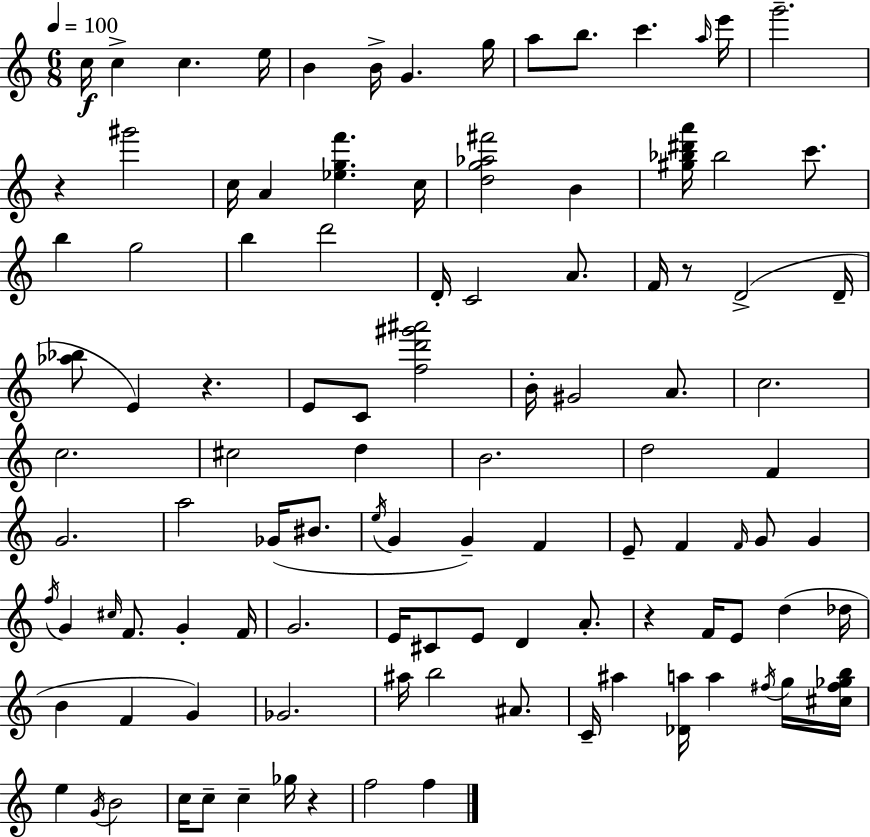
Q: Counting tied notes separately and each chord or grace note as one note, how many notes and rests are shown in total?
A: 106